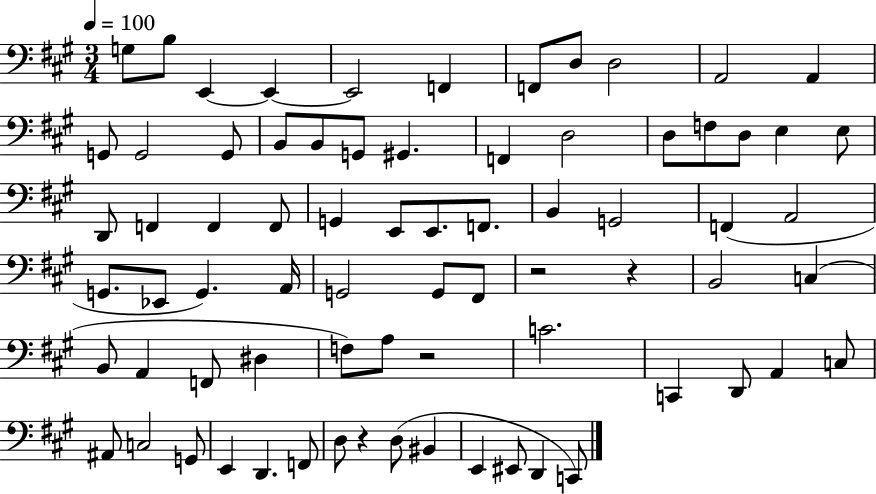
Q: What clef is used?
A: bass